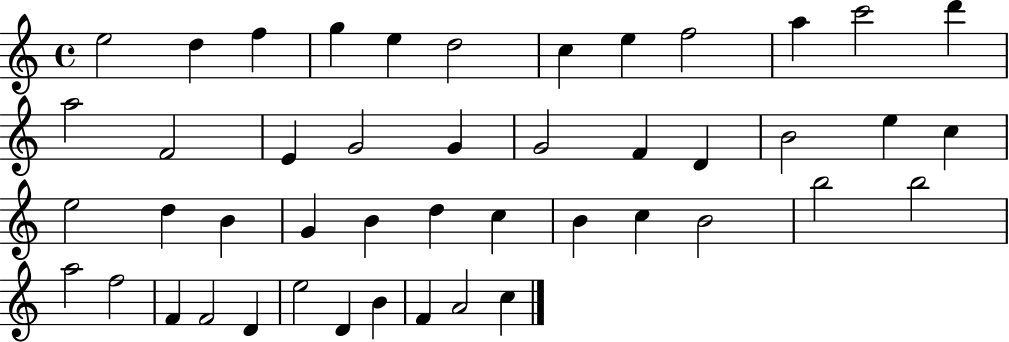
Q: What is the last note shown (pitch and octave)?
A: C5